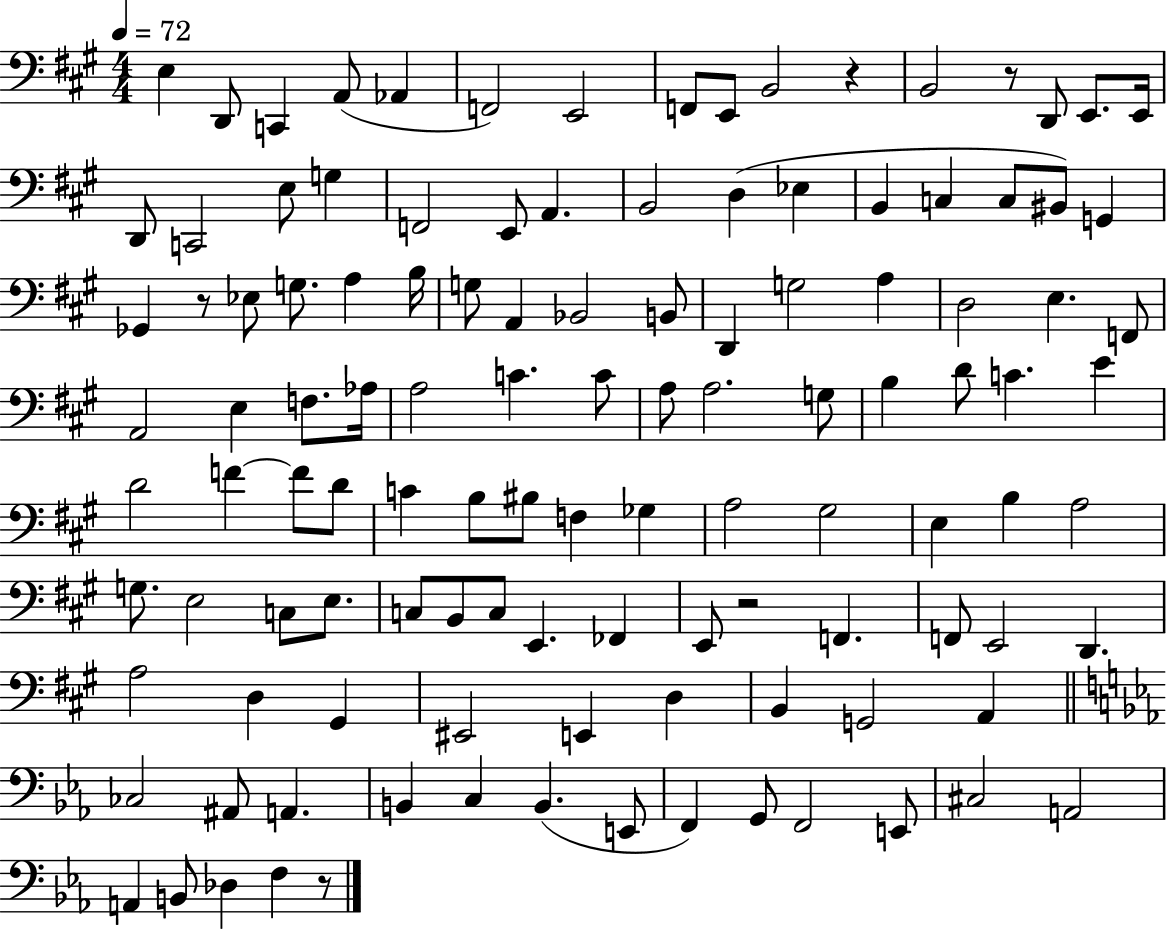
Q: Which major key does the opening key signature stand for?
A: A major